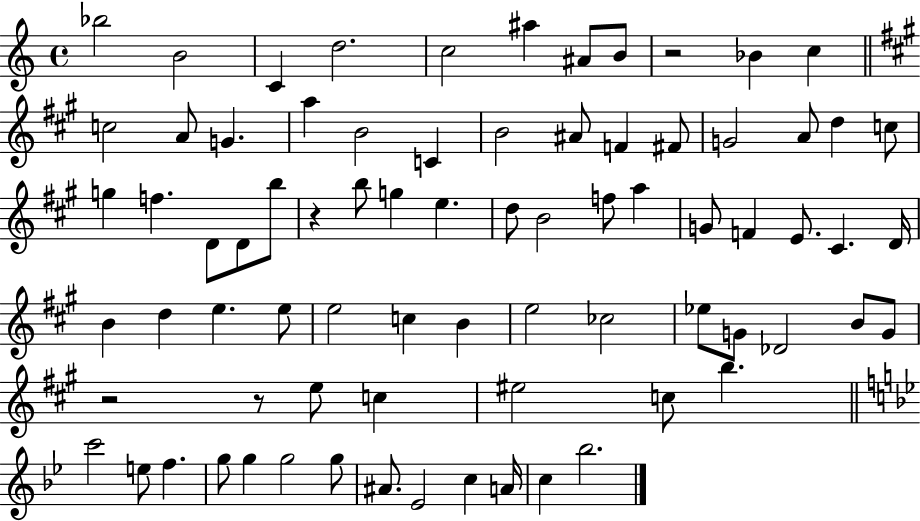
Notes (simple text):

Bb5/h B4/h C4/q D5/h. C5/h A#5/q A#4/e B4/e R/h Bb4/q C5/q C5/h A4/e G4/q. A5/q B4/h C4/q B4/h A#4/e F4/q F#4/e G4/h A4/e D5/q C5/e G5/q F5/q. D4/e D4/e B5/e R/q B5/e G5/q E5/q. D5/e B4/h F5/e A5/q G4/e F4/q E4/e. C#4/q. D4/s B4/q D5/q E5/q. E5/e E5/h C5/q B4/q E5/h Cb5/h Eb5/e G4/e Db4/h B4/e G4/e R/h R/e E5/e C5/q E#5/h C5/e B5/q. C6/h E5/e F5/q. G5/e G5/q G5/h G5/e A#4/e. Eb4/h C5/q A4/s C5/q Bb5/h.